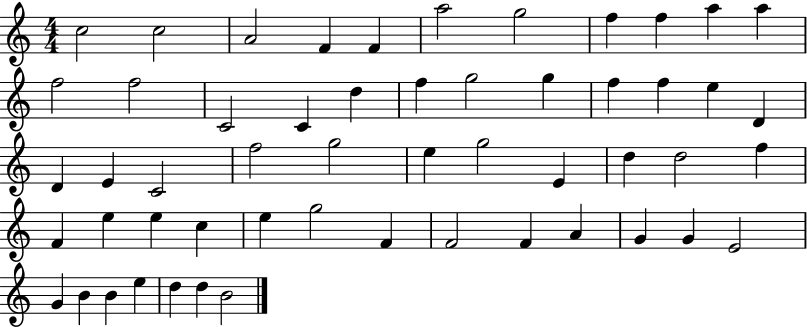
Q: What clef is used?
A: treble